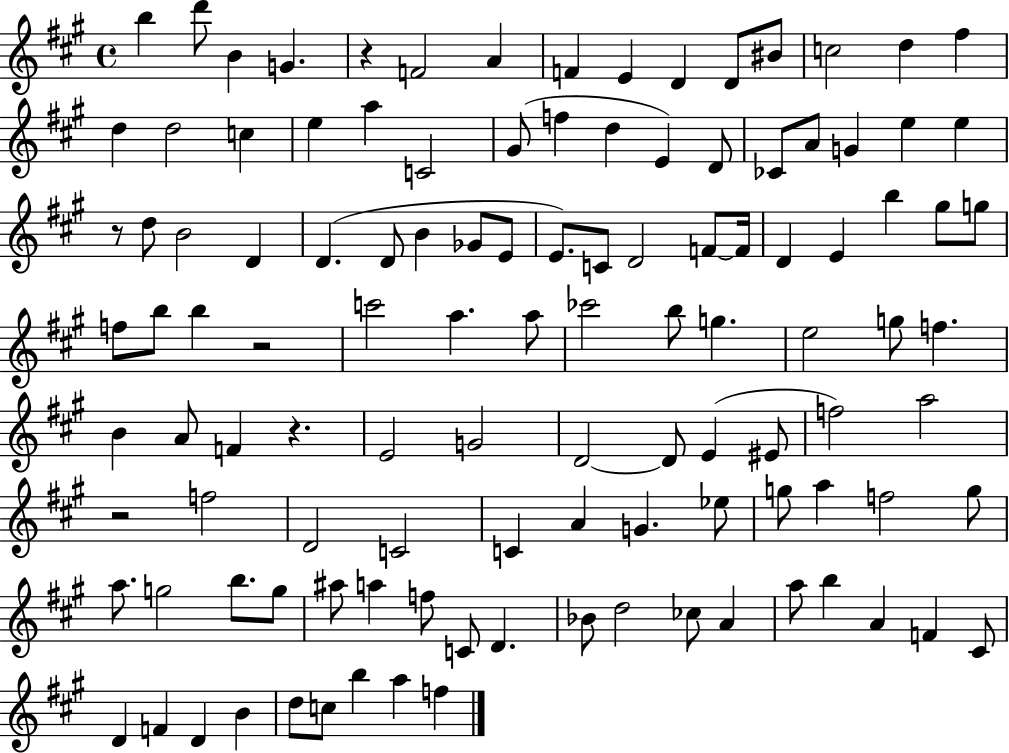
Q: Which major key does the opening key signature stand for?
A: A major